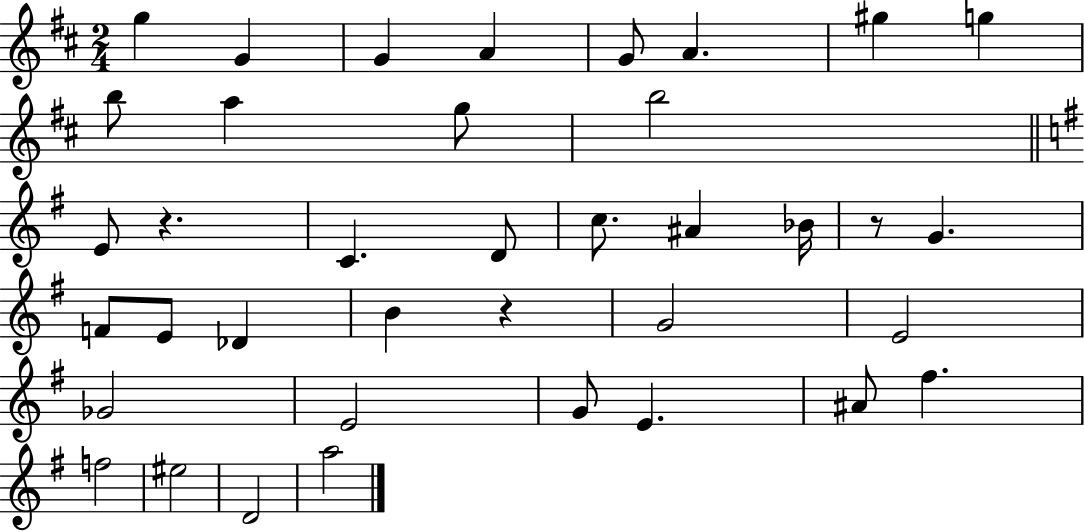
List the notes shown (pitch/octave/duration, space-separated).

G5/q G4/q G4/q A4/q G4/e A4/q. G#5/q G5/q B5/e A5/q G5/e B5/h E4/e R/q. C4/q. D4/e C5/e. A#4/q Bb4/s R/e G4/q. F4/e E4/e Db4/q B4/q R/q G4/h E4/h Gb4/h E4/h G4/e E4/q. A#4/e F#5/q. F5/h E#5/h D4/h A5/h